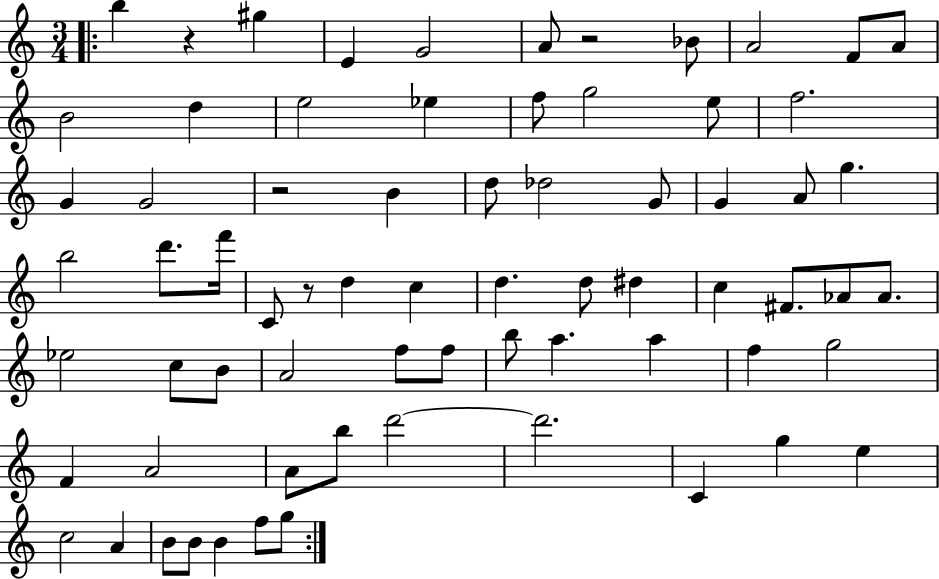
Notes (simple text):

B5/q R/q G#5/q E4/q G4/h A4/e R/h Bb4/e A4/h F4/e A4/e B4/h D5/q E5/h Eb5/q F5/e G5/h E5/e F5/h. G4/q G4/h R/h B4/q D5/e Db5/h G4/e G4/q A4/e G5/q. B5/h D6/e. F6/s C4/e R/e D5/q C5/q D5/q. D5/e D#5/q C5/q F#4/e. Ab4/e Ab4/e. Eb5/h C5/e B4/e A4/h F5/e F5/e B5/e A5/q. A5/q F5/q G5/h F4/q A4/h A4/e B5/e D6/h D6/h. C4/q G5/q E5/q C5/h A4/q B4/e B4/e B4/q F5/e G5/e